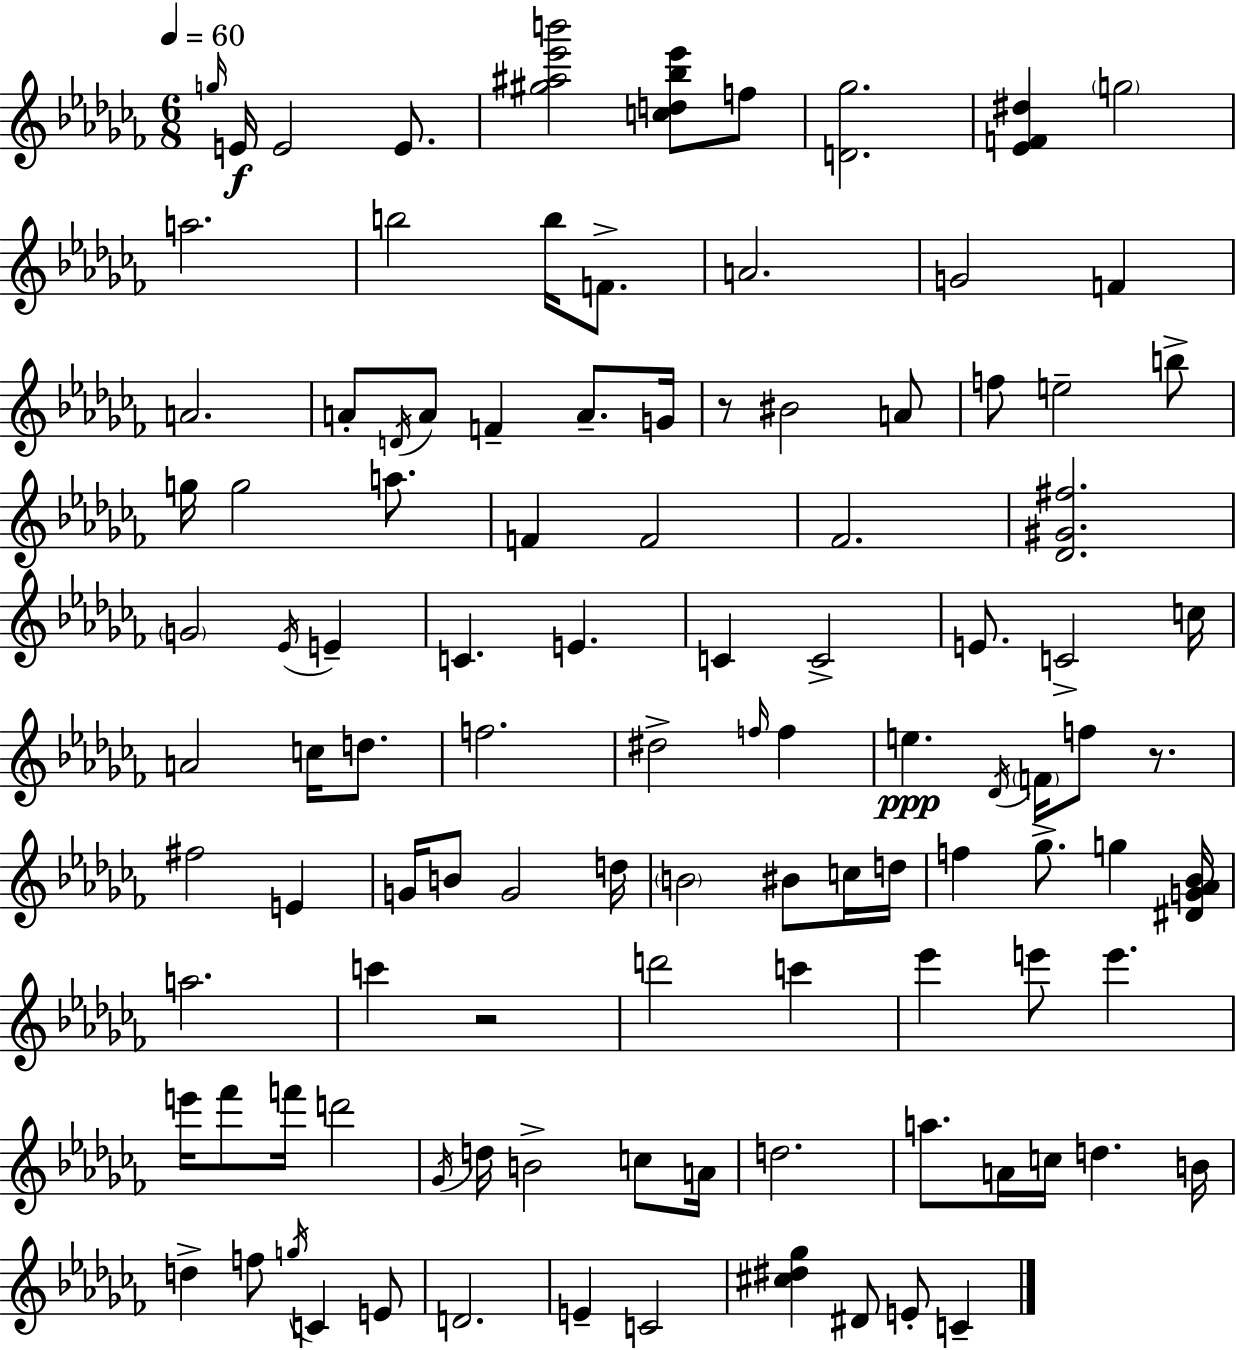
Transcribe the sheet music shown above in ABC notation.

X:1
T:
M:6/8
L:1/8
Q:1/4=60
K:Abm
{=g/2} !f!=E/2 =E4 =E3/2 | [^g^ae'=b']4 [=c=d_be'] =f | [=Dg]6 | [E=F^d]2 =g4 |
=a6 | =b4 =b/2 !accent!=F3/2 | =A6 | =G4 =F2 |
=A6 | .=A {/=D/2} =A !tenuto!=F2 !tenuto!=A3/2 =G/2 | z ^B4 =A | =f !tenuto!=e4 !accent!=b |
=g/2 =g4 =a3/2 | =F2 =F4 | F6 | [D^G^f]6 |
=G4 {/E/2} !tenuto!=E2 | =C3 =E3 | =C2 !accent!=C4 | =E3/2 !accent!=C4 =c/2 |
=A4 =c/2 =d3/2 | =f6 | !accent!^d4 {=f/2} =f2 | !ppp!=e3 {/D/2} =F/2 =f z3/2 |
^f4 =E2 | =G/2 =B =G4 =d/2 | =B4 ^B =c/2 =d/2 | =f2 !accent!g3/2 =g2 [^D=GAB]/2 |
=a6 | =c'2 z4 | =d'4 =c'2 | e'2 =e' =e'3 |
=e'/2 f' =f'/2 =d'4 | {/G/2} =d/2 !accent!=B4 =c =A/2 | =d6 | =a3/2 =A/2 =c/2 =d3 =B/2 |
!accent!=d2 =f {/=g/2} =C2 =E | =D6 | !tenuto!=E2 =C4 | [^c^dg]2 ^D .=E !tenuto!=C2 |]